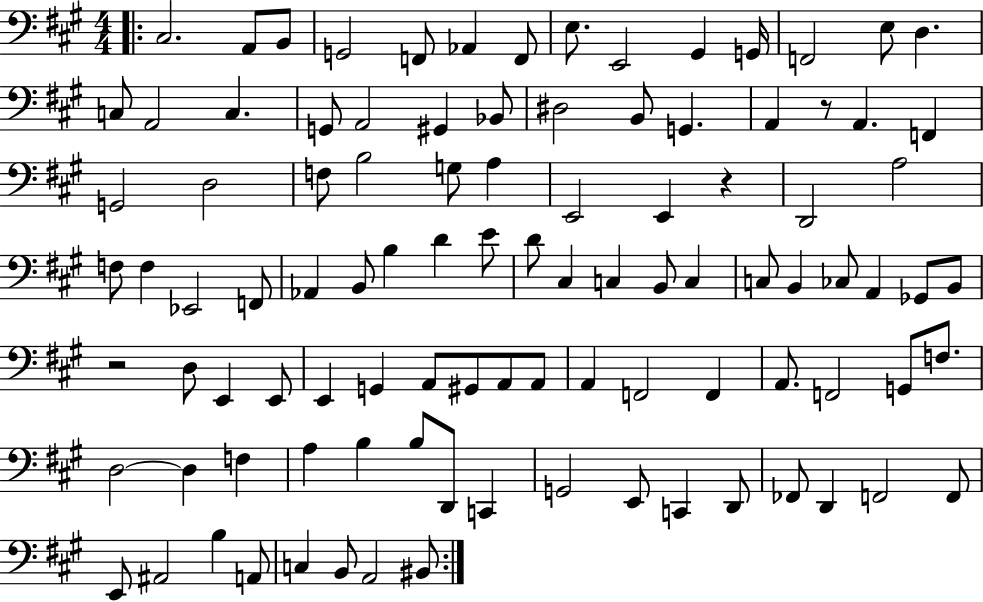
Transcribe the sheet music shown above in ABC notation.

X:1
T:
M:4/4
L:1/8
K:A clef=bass
|: C,6 A,, B,, | =G,,4 =F,, _A,,2 =F,, | E,3/2 E,,4 G,,2 =G,,/2 | =F,,4 E, D,3 |
=C, A,,4 =C,3 | =G,, A,,4 ^G,,2 _B,, | ^D,4 B,, =G,,3 | A,,2 z A,,3 =F,,2 |
=G,,4 D,4 | =F, B,4 =G, A,2 | E,,4 E,,2 z2 | D,,4 A,4 |
=F, =F,2 _E,,4 =F,, | _A,,2 B,, B,2 D2 E | D C,2 =C,2 B,, =C,2 | =C, B,,2 _C, A,,2 _G,, B,, |
z4 D, E,,2 E,, | E,,2 =G,,2 A,, ^G,, A,, A,, | A,,2 =F,,4 =F,,2 | A,,3/2 =F,,4 =G,, =F,3/2 |
D,4- D,2 =F,2 | A,2 B,2 B, D,, =C,,2 | =G,,4 E,, =C,,2 D,, | _F,, D,,2 =F,,4 =F,, |
E,, ^A,,4 B,2 =A,, | =C,2 B,, A,,4 ^B,, :|